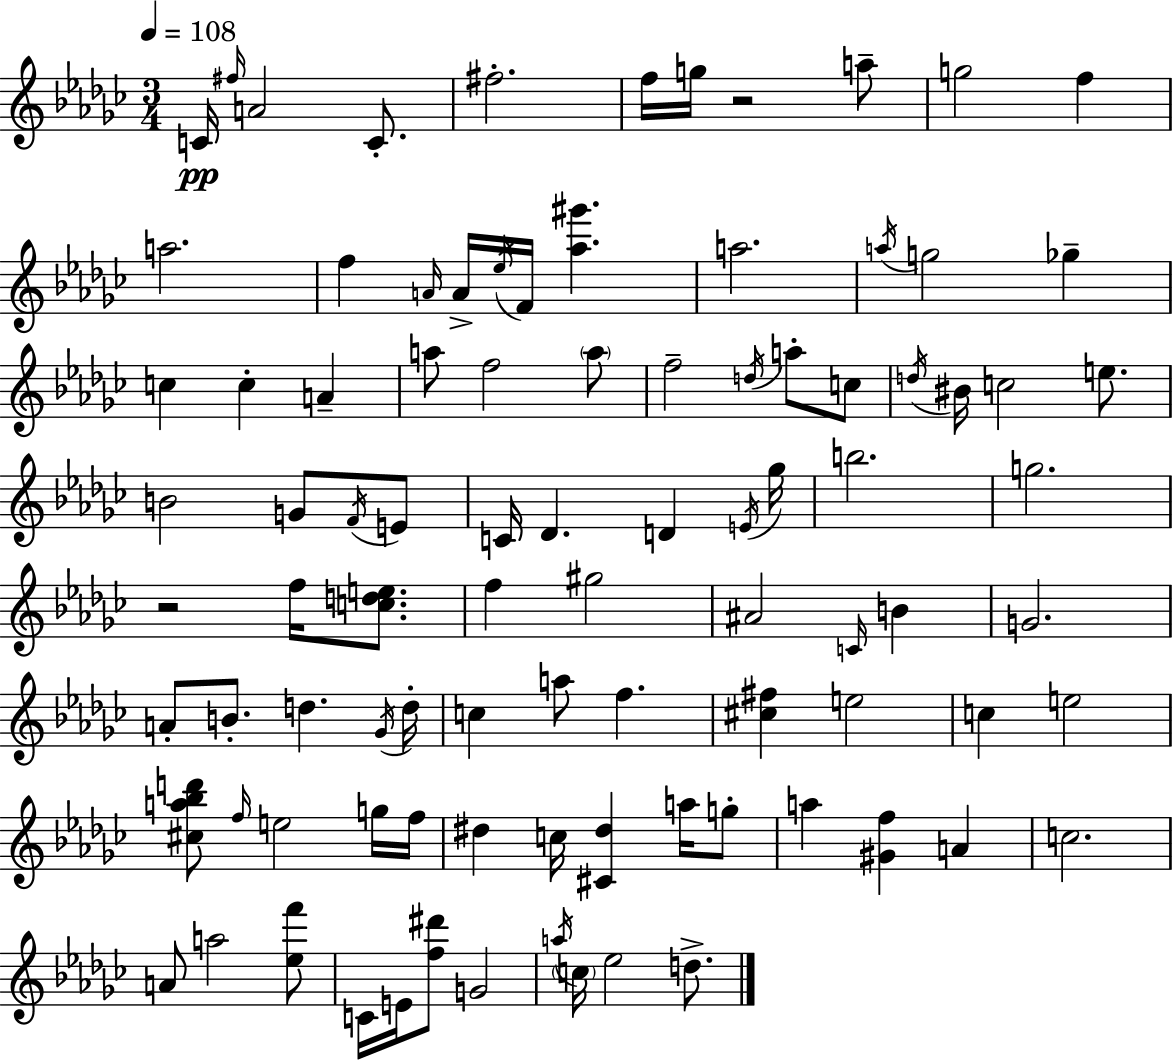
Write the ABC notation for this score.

X:1
T:
M:3/4
L:1/8
Q:1/4=108
K:Ebm
!pp!=C/2 {^f/2} =A4 .=C3/2 | .^f6 | f/2 =g/2 z4 !tenuto!=a | =g4 f2 |
=a6 | f2 {=A/2} !accent!=A/2 {/e/2} F/2 [_a^g']3 | =a6 | {/=a/2} =g4 !tenuto!_g2 |
=c2 .=c2 !tenuto!=A2 | =a f4 =a | !tenuto!f4 {/=d/2} .=a =c | {/=d/2} ^B/2 =c4 =e3/2 |
=B4 =G {/F/2} =E | =C/2 D3 =D2 {/=E/2} g/2 | =b6 | =g6 |
z4 f/2 [=c=d=e]3/2 | f2 ^g4 | ^A4 {=C/2} =B2 | =G6 |
.=A .=B3/2 =d3 {/G/2} .=d/2 | =c2 =a f3 | [^c^f]2 =e4 | =c2 =e4 |
[^c=ab=d'] {f/2} =e4 =g/2 f/2 | ^d2 =c/2 [^C^d]2 =a/2 .=g | =a2 [^Gf]2 =A2 | =c6 |
=A =a4 [ef'] | =C/2 =E/2 [f^d'] =G4 | {/=a/2} =c/2 e4 !accent!=d3/2 |]